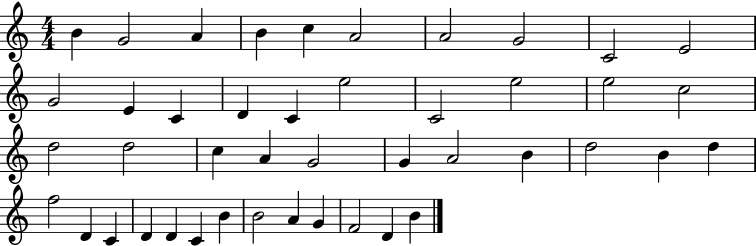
{
  \clef treble
  \numericTimeSignature
  \time 4/4
  \key c \major
  b'4 g'2 a'4 | b'4 c''4 a'2 | a'2 g'2 | c'2 e'2 | \break g'2 e'4 c'4 | d'4 c'4 e''2 | c'2 e''2 | e''2 c''2 | \break d''2 d''2 | c''4 a'4 g'2 | g'4 a'2 b'4 | d''2 b'4 d''4 | \break f''2 d'4 c'4 | d'4 d'4 c'4 b'4 | b'2 a'4 g'4 | f'2 d'4 b'4 | \break \bar "|."
}